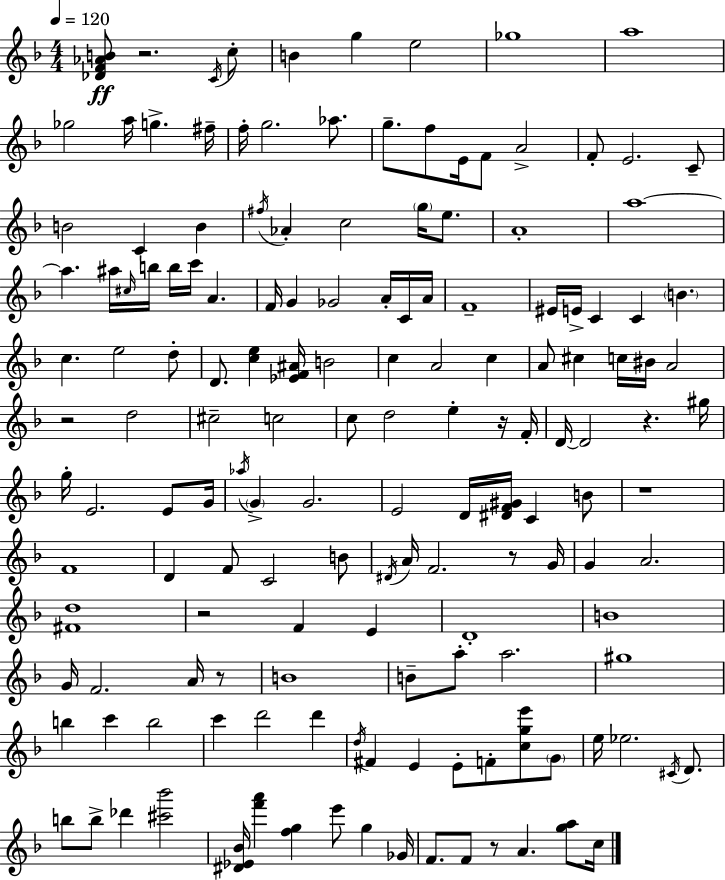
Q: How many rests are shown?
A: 9